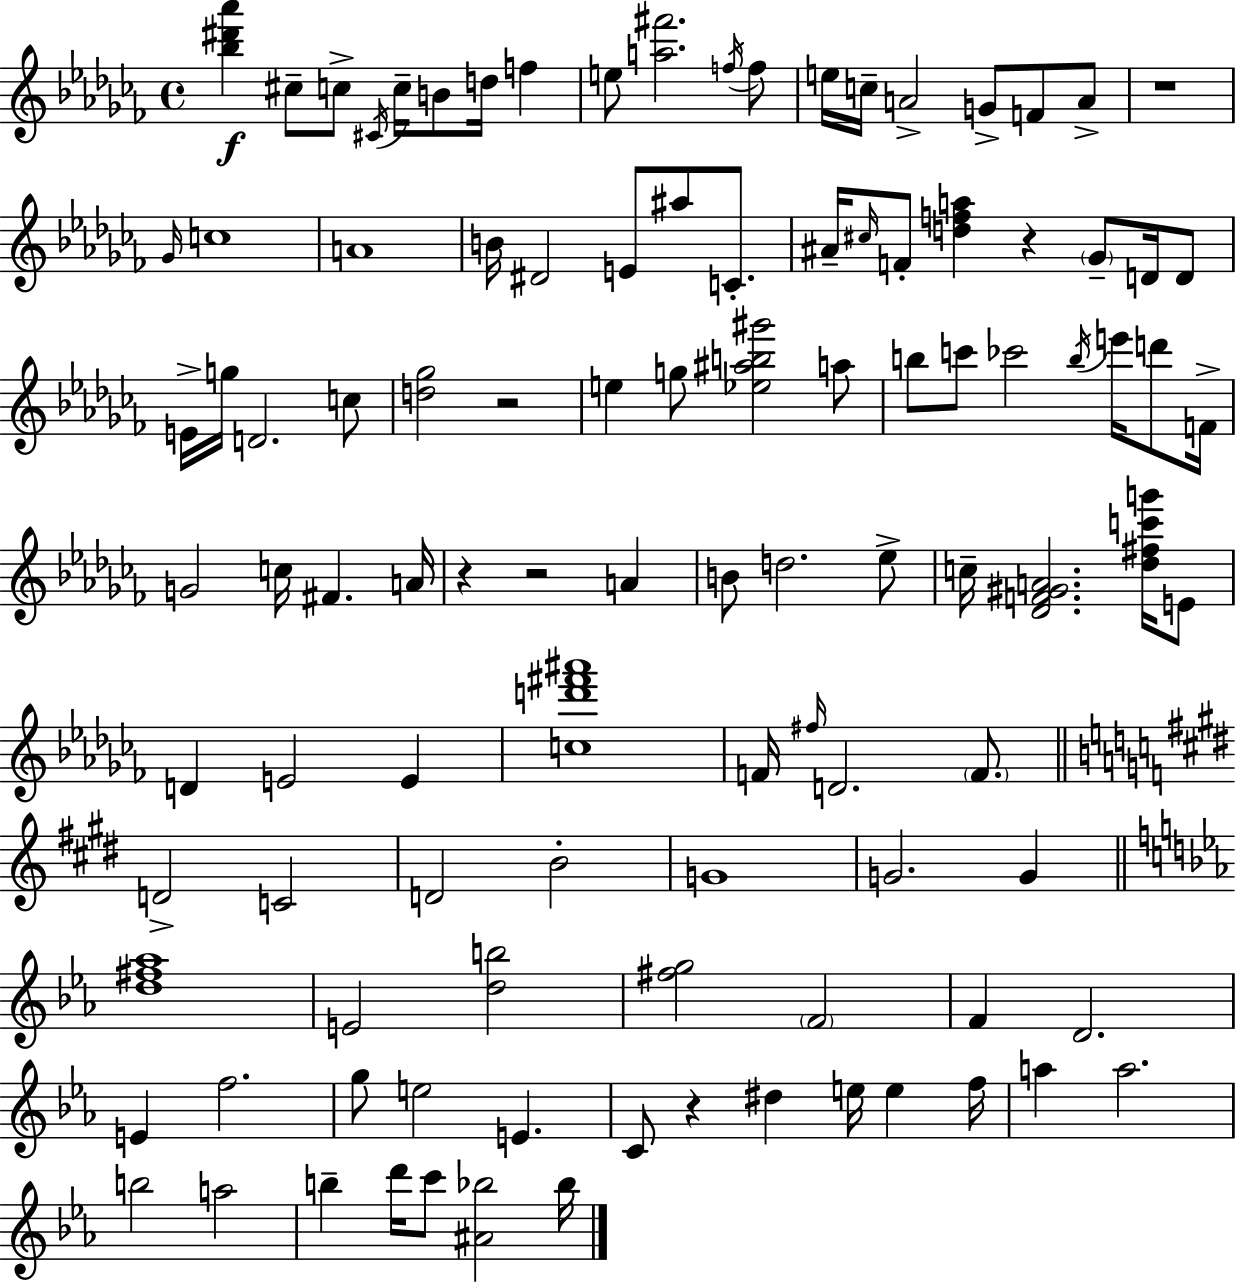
[Bb5,D#6,Ab6]/q C#5/e C5/e {C#4/s} C5/s B4/e D5/s F5/q E5/e [A5,F#6]/h. {F5/s} F5/e E5/s C5/s A4/h G4/e F4/e A4/e R/w {Gb4/s} C5/w A4/w B4/s D#4/h E4/e A#5/e C4/e. A#4/s {C#5/s} F4/e [D5,F5,A5]/q R/q Gb4/e D4/s D4/e E4/s G5/s D4/h. C5/e [D5,Gb5]/h R/h E5/q G5/e [Eb5,A#5,B5,G#6]/h A5/e B5/e C6/e Cb6/h {B5/s} E6/s D6/e F4/s G4/h C5/s F#4/q. A4/s R/q R/h A4/q B4/e D5/h. Eb5/e C5/s [Db4,F4,G#4,A4]/h. [Db5,F#5,C6,G6]/s E4/e D4/q E4/h E4/q [C5,D6,F#6,A#6]/w F4/s {F#5/s} D4/h. F4/e. D4/h C4/h D4/h B4/h G4/w G4/h. G4/q [D5,F#5,Ab5]/w E4/h [D5,B5]/h [F#5,G5]/h F4/h F4/q D4/h. E4/q F5/h. G5/e E5/h E4/q. C4/e R/q D#5/q E5/s E5/q F5/s A5/q A5/h. B5/h A5/h B5/q D6/s C6/e [A#4,Bb5]/h Bb5/s